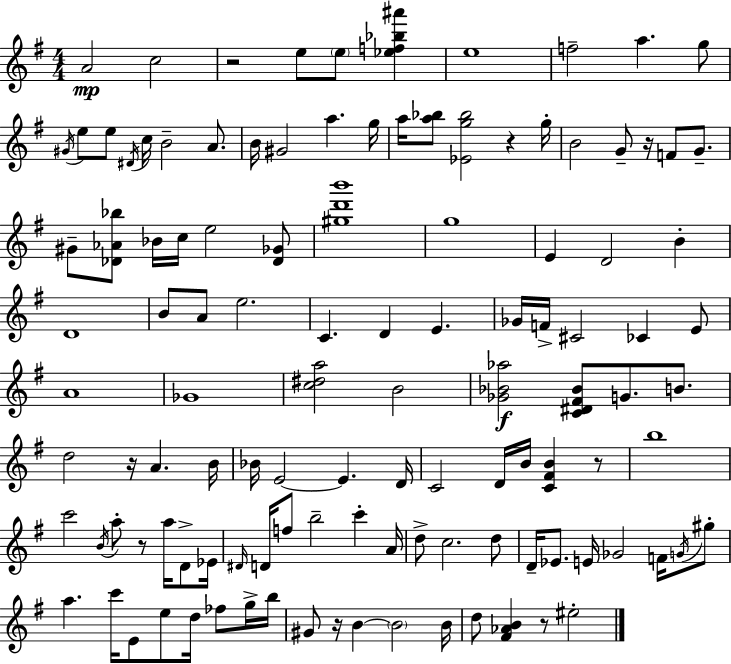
{
  \clef treble
  \numericTimeSignature
  \time 4/4
  \key e \minor
  a'2\mp c''2 | r2 e''8 \parenthesize e''8 <ees'' f'' bes'' ais'''>4 | e''1 | f''2-- a''4. g''8 | \break \acciaccatura { gis'16 } e''8 e''8 \acciaccatura { dis'16 } c''16 b'2-- a'8. | b'16 gis'2 a''4. g''16 | a''16 <a'' bes''>8 <ees' g'' bes''>2 r4 g''16-. | b'2 g'8-- r16 f'8 g'8.-- | \break gis'8-- <des' aes' bes''>8 bes'16 c''16 e''2 <des' ges'>8 | <gis'' d''' b'''>1 | g''1 | e'4 d'2 b'4-. | \break d'1 | b'8 a'8 e''2. | c'4. d'4 e'4. | ges'16 f'16-> cis'2 ces'4 e'8 | \break a'1 | ges'1 | <c'' dis'' a''>2 b'2 | <ges' bes' aes''>2\f <c' dis' fis' bes'>8 g'8. b'8. | \break d''2 r16 a'4. b'16 | bes'16 e'2~ e'4. d'16 | c'2 d'16 b'16 <c' fis' b'>4 r8 | b''1 | \break c'''2 \acciaccatura { b'16 } a''8-. r8 a''16 d'8-> ees'16 | \grace { dis'16 } d'16 f''8 b''2-- c'''4-. a'16 | d''8-> c''2. d''8 | d'16-- ees'8. e'16 ges'2 f'16 \acciaccatura { g'16 } gis''8-. | \break a''4. c'''16 e'8 e''8 d''16 fes''8 g''16-> b''16 | gis'8 r16 b'4~ \parenthesize b'2 b'16 | d''8 <fis' aes' b'>4 r8 eis''2-. | \bar "|."
}